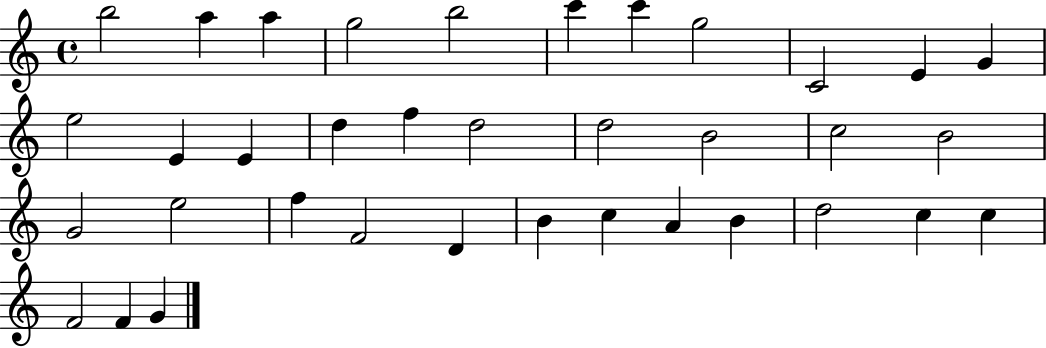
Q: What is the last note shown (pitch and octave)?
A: G4